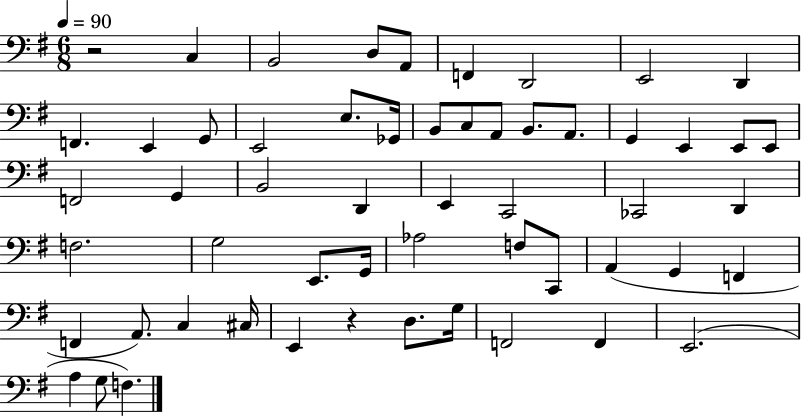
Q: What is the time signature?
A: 6/8